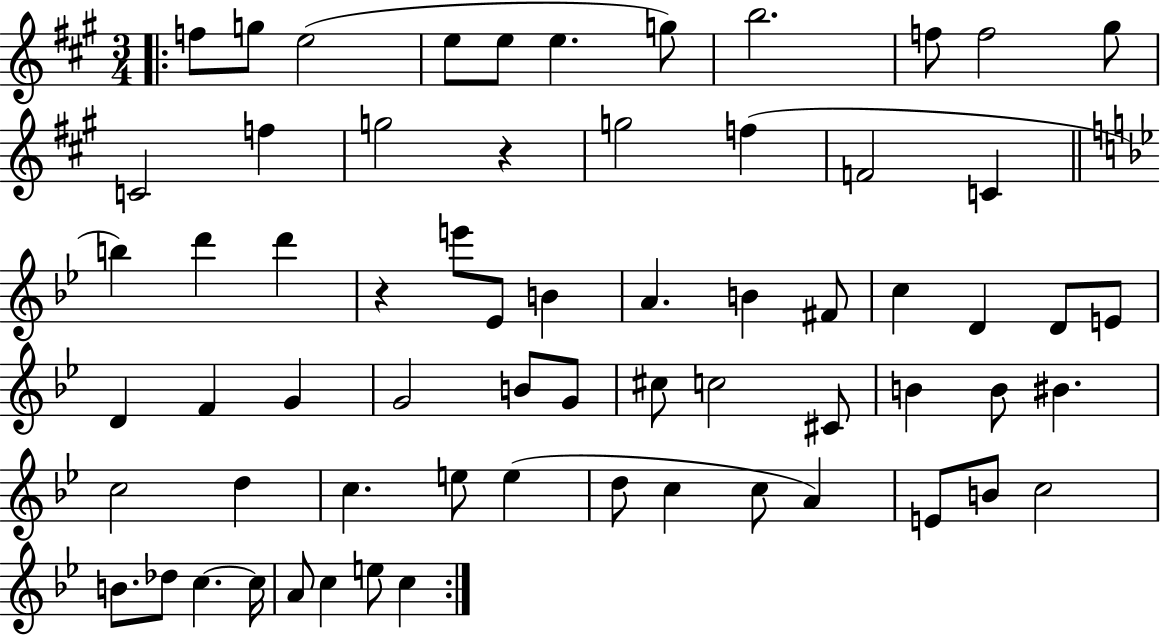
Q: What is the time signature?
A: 3/4